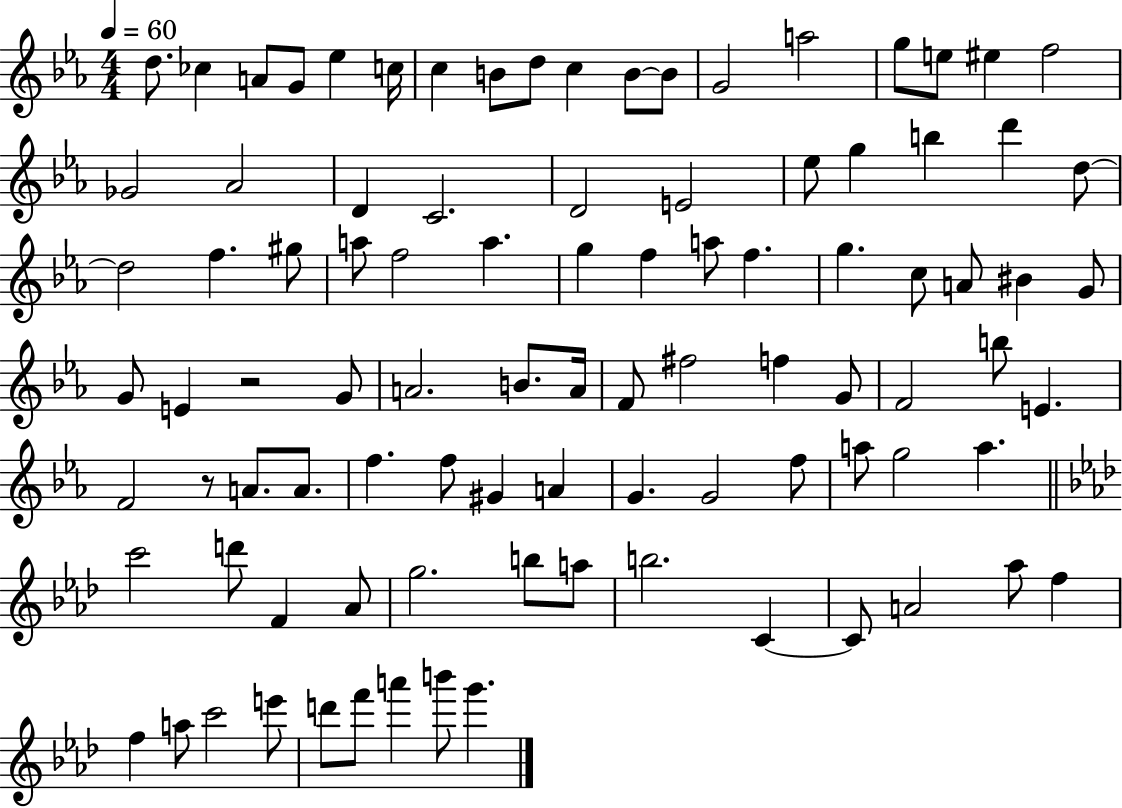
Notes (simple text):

D5/e. Cb5/q A4/e G4/e Eb5/q C5/s C5/q B4/e D5/e C5/q B4/e B4/e G4/h A5/h G5/e E5/e E#5/q F5/h Gb4/h Ab4/h D4/q C4/h. D4/h E4/h Eb5/e G5/q B5/q D6/q D5/e D5/h F5/q. G#5/e A5/e F5/h A5/q. G5/q F5/q A5/e F5/q. G5/q. C5/e A4/e B#4/q G4/e G4/e E4/q R/h G4/e A4/h. B4/e. A4/s F4/e F#5/h F5/q G4/e F4/h B5/e E4/q. F4/h R/e A4/e. A4/e. F5/q. F5/e G#4/q A4/q G4/q. G4/h F5/e A5/e G5/h A5/q. C6/h D6/e F4/q Ab4/e G5/h. B5/e A5/e B5/h. C4/q C4/e A4/h Ab5/e F5/q F5/q A5/e C6/h E6/e D6/e F6/e A6/q B6/e G6/q.